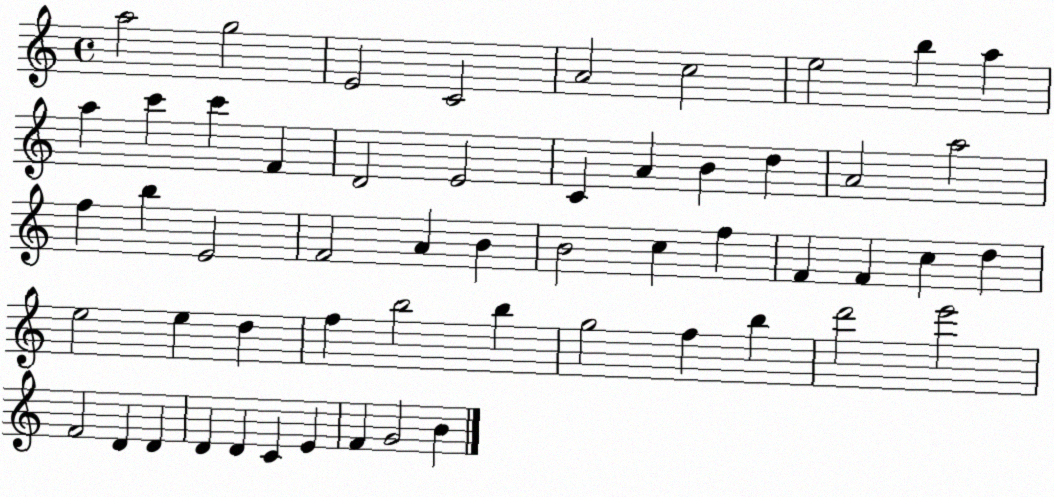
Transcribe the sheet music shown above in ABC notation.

X:1
T:
M:C
L:1/8
K:C
a4 g4 | E4 C4 | A4 c4 | e4 b2 a2 |
a2 c'2 c'2 F2 | D4 E4 | C2 A2 B2 d2 | A4 a4 |
f2 b2 E4 | F4 A2 B2 | B4 c2 f2 | F2 F2 c2 d2 |
e4 e2 d2 | f2 b4 b2 | g4 f2 b2 | d'4 e'4 |
F4 D2 D2 | D2 D2 C2 E2 | F2 G4 B2 |]